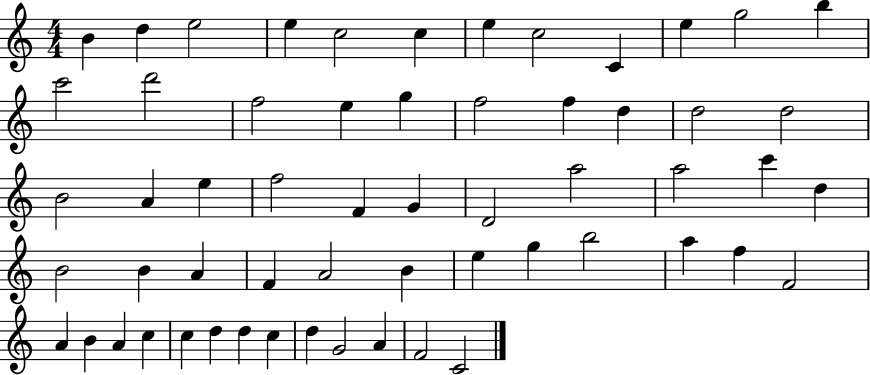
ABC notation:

X:1
T:
M:4/4
L:1/8
K:C
B2 d2 e4 | e2 c4 c2 | e2 c4 C2 | e2 g4 b2 |
c'4 d'4 | f4 e2 g2 | f4 f2 d2 | d4 d4 |
B4 A2 e2 | f4 F2 G2 | D4 a4 | a4 c'2 d2 |
B4 B2 A2 | F2 A4 B2 | e2 g2 b4 | a2 f2 F4 |
A2 B2 A2 c2 | c2 d2 d2 c2 | d2 G4 A2 | F4 C4 |]